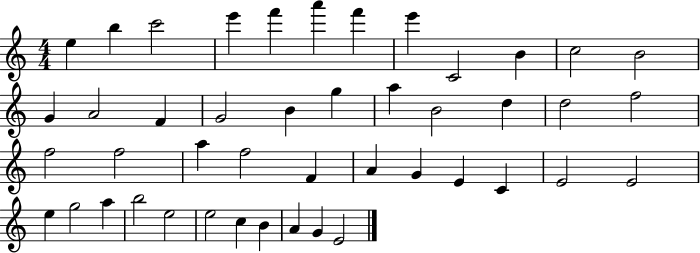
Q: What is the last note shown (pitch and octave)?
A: E4